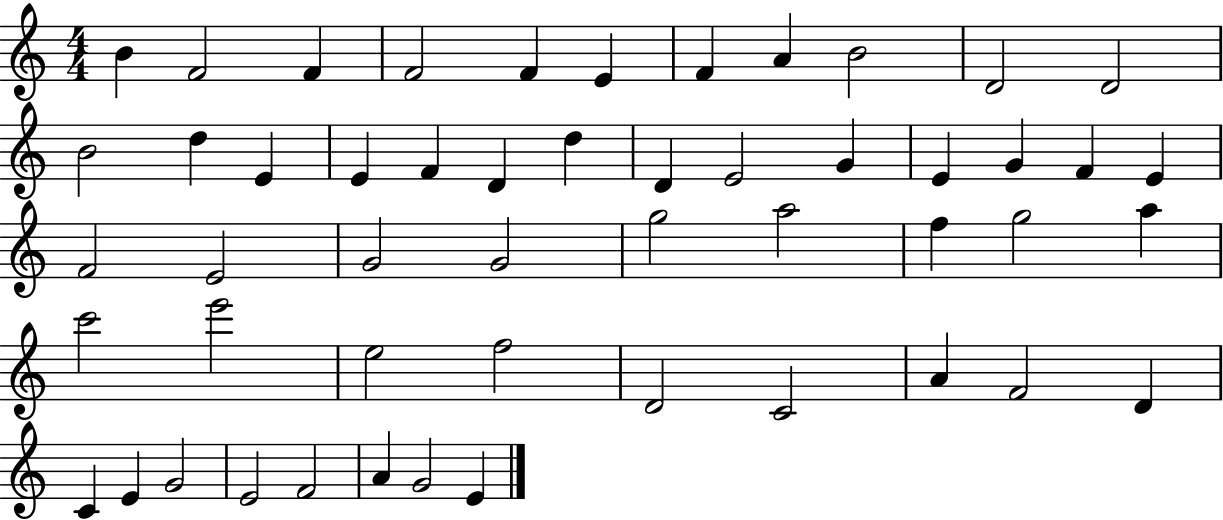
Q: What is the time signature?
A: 4/4